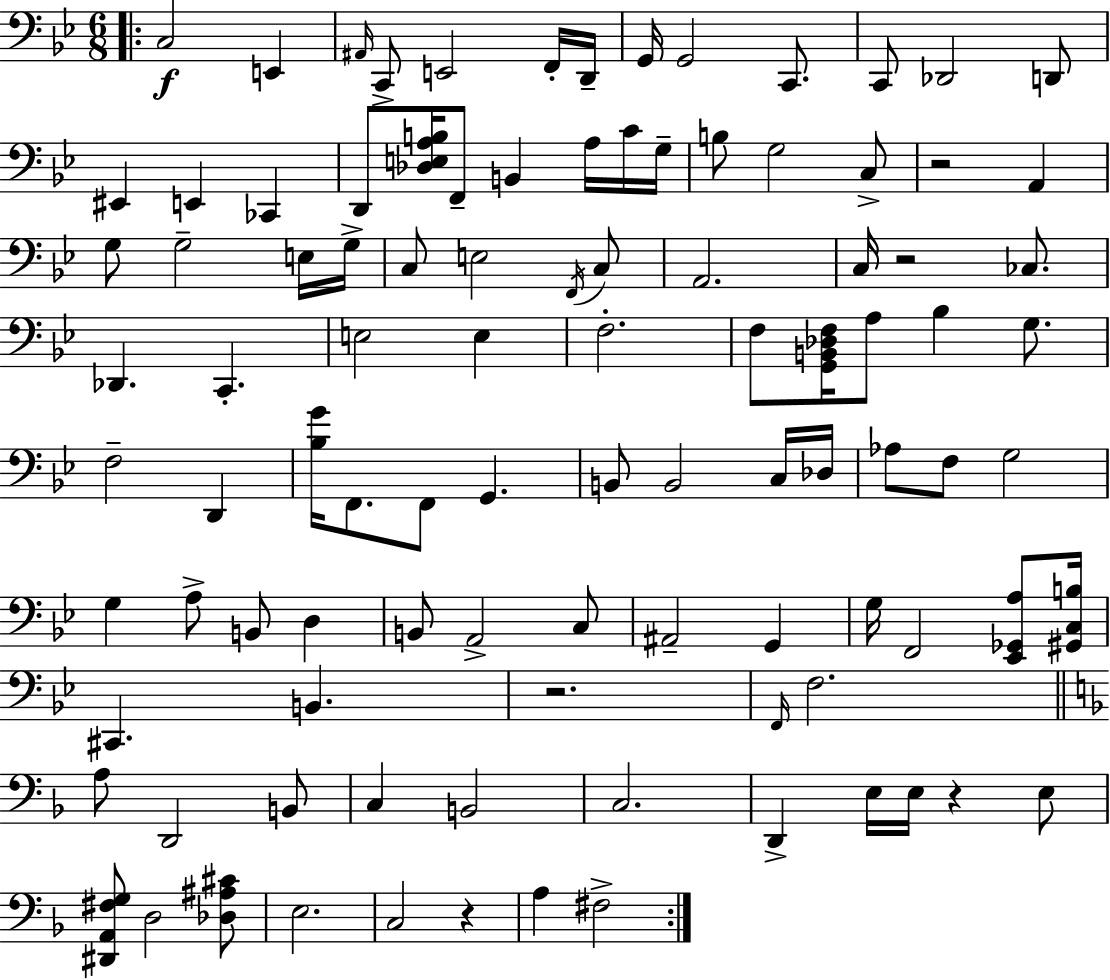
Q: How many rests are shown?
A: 5